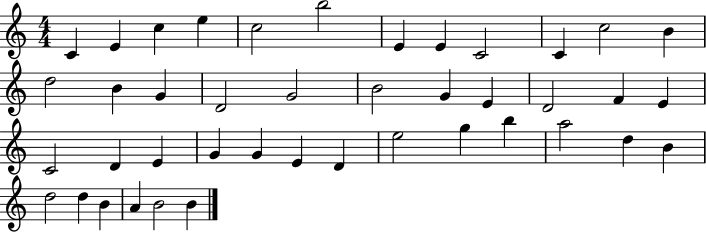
{
  \clef treble
  \numericTimeSignature
  \time 4/4
  \key c \major
  c'4 e'4 c''4 e''4 | c''2 b''2 | e'4 e'4 c'2 | c'4 c''2 b'4 | \break d''2 b'4 g'4 | d'2 g'2 | b'2 g'4 e'4 | d'2 f'4 e'4 | \break c'2 d'4 e'4 | g'4 g'4 e'4 d'4 | e''2 g''4 b''4 | a''2 d''4 b'4 | \break d''2 d''4 b'4 | a'4 b'2 b'4 | \bar "|."
}